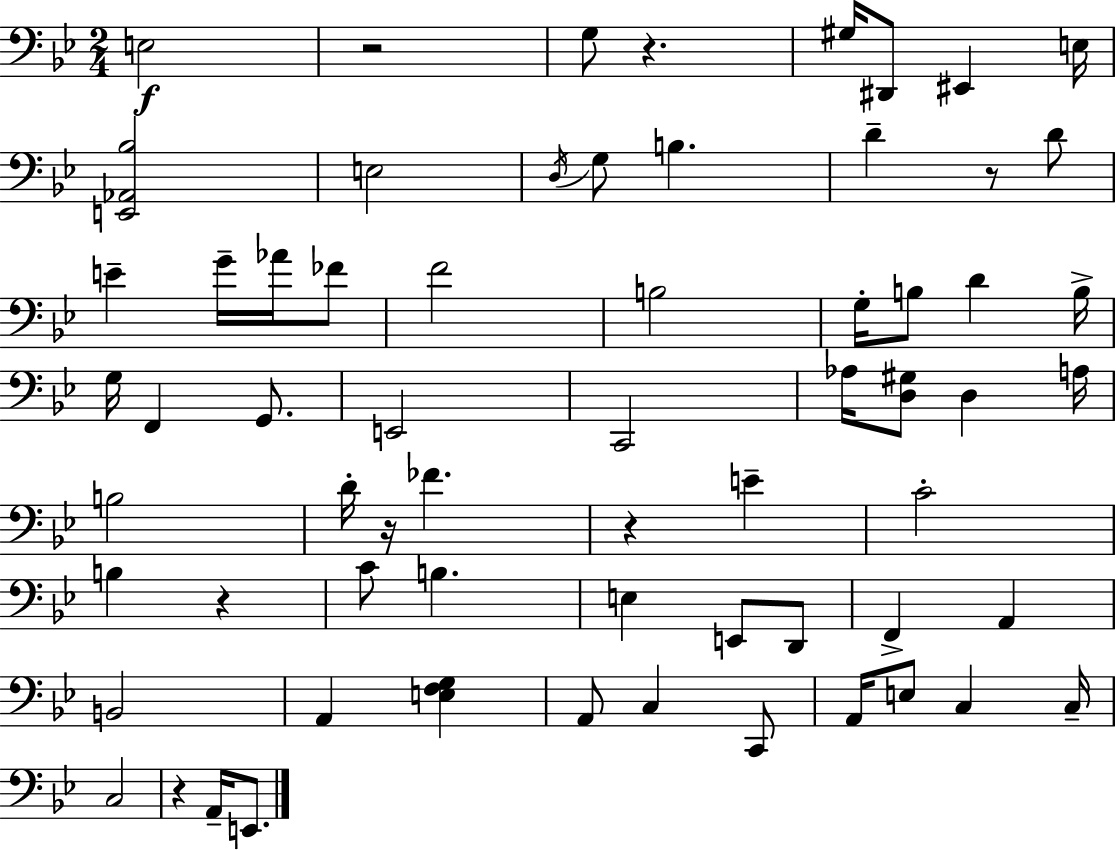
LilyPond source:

{
  \clef bass
  \numericTimeSignature
  \time 2/4
  \key g \minor
  e2\f | r2 | g8 r4. | gis16 dis,8 eis,4 e16 | \break <e, aes, bes>2 | e2 | \acciaccatura { d16 } g8 b4. | d'4-- r8 d'8 | \break e'4-- g'16-- aes'16 fes'8 | f'2 | b2 | g16-. b8 d'4 b16-> | \break g16 f,4 g,8. | e,2 | c,2 | aes16 <d gis>8 d4 a16 | \break b2 | d'16-. r16 fes'4. | r4 e'4-- | c'2-. | \break b4 r4 | c'8 b4. | e4 e,8 d,8 | f,4-> a,4 | \break b,2 | a,4 <e f g>4 | a,8 c4 c,8 | a,16 e8 c4 c16-- | \break c2 | r4 a,16-- e,8. | \bar "|."
}